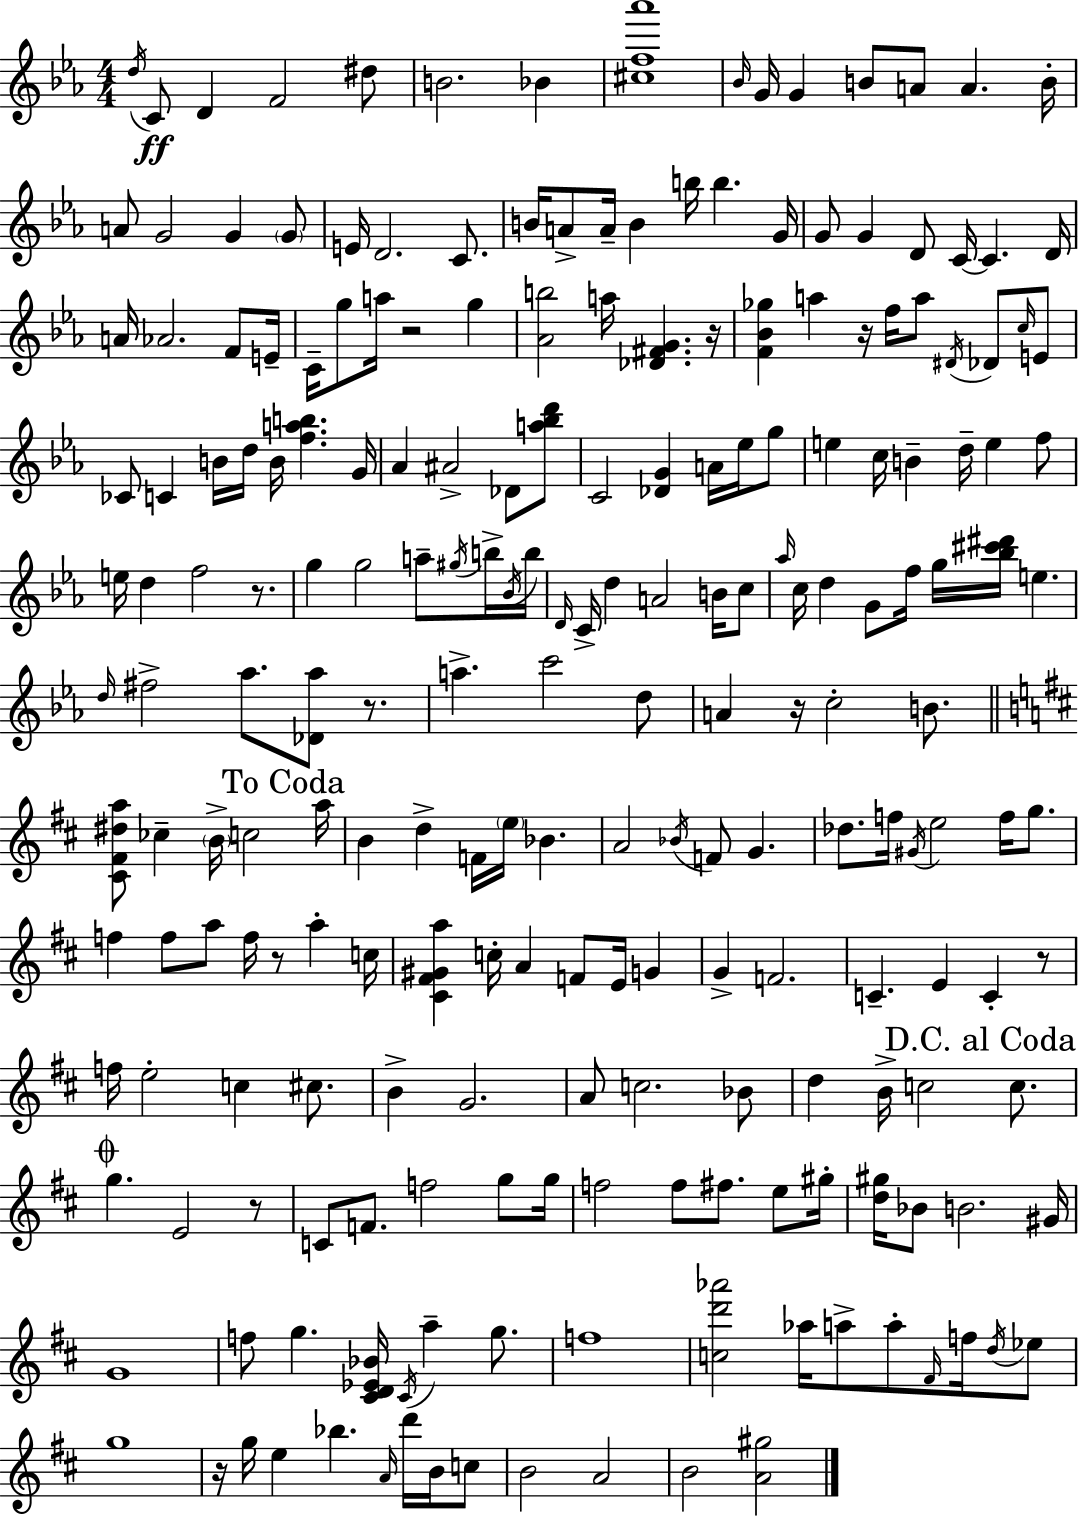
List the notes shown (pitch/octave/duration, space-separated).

{D5/s} C4/e D4/q F4/h D#5/e B4/h. Bb4/q [C#5,F5,Ab6]/w {Bb4/s} G4/s G4/q B4/e A4/e A4/q. B4/s A4/e G4/h G4/q G4/e E4/s D4/h. C4/e. B4/s A4/e A4/s B4/q B5/s B5/q. G4/s G4/e G4/q D4/e C4/s C4/q. D4/s A4/s Ab4/h. F4/e E4/s C4/s G5/e A5/s R/h G5/q [Ab4,B5]/h A5/s [Db4,F#4,G4]/q. R/s [F4,Bb4,Gb5]/q A5/q R/s F5/s A5/e {D#4/s} Db4/e {C5/s} E4/e Cb4/e C4/q B4/s D5/s B4/s [F5,A5,B5]/q. G4/s Ab4/q A#4/h Db4/e [A5,Bb5,D6]/e C4/h [Db4,G4]/q A4/s Eb5/s G5/e E5/q C5/s B4/q D5/s E5/q F5/e E5/s D5/q F5/h R/e. G5/q G5/h A5/e {G#5/s} B5/s {Bb4/s} B5/s {D4/s} C4/s D5/q A4/h B4/s C5/e {Ab5/s} C5/s D5/q G4/e F5/s G5/s [Bb5,C#6,D#6]/s E5/q. {D5/s} F#5/h Ab5/e. [Db4,Ab5]/e R/e. A5/q. C6/h D5/e A4/q R/s C5/h B4/e. [C#4,F#4,D#5,A5]/e Cb5/q B4/s C5/h A5/s B4/q D5/q F4/s E5/s Bb4/q. A4/h {Bb4/s} F4/e G4/q. Db5/e. F5/s {G#4/s} E5/h F5/s G5/e. F5/q F5/e A5/e F5/s R/e A5/q C5/s [C#4,F#4,G#4,A5]/q C5/s A4/q F4/e E4/s G4/q G4/q F4/h. C4/q. E4/q C4/q R/e F5/s E5/h C5/q C#5/e. B4/q G4/h. A4/e C5/h. Bb4/e D5/q B4/s C5/h C5/e. G5/q. E4/h R/e C4/e F4/e. F5/h G5/e G5/s F5/h F5/e F#5/e. E5/e G#5/s [D5,G#5]/s Bb4/e B4/h. G#4/s G4/w F5/e G5/q. [C#4,D4,Eb4,Bb4]/s {C#4/s} A5/q G5/e. F5/w [C5,D6,Ab6]/h Ab5/s A5/e A5/e {F#4/s} F5/s {D5/s} Eb5/e G5/w R/s G5/s E5/q Bb5/q. {A4/s} D6/s B4/s C5/e B4/h A4/h B4/h [A4,G#5]/h